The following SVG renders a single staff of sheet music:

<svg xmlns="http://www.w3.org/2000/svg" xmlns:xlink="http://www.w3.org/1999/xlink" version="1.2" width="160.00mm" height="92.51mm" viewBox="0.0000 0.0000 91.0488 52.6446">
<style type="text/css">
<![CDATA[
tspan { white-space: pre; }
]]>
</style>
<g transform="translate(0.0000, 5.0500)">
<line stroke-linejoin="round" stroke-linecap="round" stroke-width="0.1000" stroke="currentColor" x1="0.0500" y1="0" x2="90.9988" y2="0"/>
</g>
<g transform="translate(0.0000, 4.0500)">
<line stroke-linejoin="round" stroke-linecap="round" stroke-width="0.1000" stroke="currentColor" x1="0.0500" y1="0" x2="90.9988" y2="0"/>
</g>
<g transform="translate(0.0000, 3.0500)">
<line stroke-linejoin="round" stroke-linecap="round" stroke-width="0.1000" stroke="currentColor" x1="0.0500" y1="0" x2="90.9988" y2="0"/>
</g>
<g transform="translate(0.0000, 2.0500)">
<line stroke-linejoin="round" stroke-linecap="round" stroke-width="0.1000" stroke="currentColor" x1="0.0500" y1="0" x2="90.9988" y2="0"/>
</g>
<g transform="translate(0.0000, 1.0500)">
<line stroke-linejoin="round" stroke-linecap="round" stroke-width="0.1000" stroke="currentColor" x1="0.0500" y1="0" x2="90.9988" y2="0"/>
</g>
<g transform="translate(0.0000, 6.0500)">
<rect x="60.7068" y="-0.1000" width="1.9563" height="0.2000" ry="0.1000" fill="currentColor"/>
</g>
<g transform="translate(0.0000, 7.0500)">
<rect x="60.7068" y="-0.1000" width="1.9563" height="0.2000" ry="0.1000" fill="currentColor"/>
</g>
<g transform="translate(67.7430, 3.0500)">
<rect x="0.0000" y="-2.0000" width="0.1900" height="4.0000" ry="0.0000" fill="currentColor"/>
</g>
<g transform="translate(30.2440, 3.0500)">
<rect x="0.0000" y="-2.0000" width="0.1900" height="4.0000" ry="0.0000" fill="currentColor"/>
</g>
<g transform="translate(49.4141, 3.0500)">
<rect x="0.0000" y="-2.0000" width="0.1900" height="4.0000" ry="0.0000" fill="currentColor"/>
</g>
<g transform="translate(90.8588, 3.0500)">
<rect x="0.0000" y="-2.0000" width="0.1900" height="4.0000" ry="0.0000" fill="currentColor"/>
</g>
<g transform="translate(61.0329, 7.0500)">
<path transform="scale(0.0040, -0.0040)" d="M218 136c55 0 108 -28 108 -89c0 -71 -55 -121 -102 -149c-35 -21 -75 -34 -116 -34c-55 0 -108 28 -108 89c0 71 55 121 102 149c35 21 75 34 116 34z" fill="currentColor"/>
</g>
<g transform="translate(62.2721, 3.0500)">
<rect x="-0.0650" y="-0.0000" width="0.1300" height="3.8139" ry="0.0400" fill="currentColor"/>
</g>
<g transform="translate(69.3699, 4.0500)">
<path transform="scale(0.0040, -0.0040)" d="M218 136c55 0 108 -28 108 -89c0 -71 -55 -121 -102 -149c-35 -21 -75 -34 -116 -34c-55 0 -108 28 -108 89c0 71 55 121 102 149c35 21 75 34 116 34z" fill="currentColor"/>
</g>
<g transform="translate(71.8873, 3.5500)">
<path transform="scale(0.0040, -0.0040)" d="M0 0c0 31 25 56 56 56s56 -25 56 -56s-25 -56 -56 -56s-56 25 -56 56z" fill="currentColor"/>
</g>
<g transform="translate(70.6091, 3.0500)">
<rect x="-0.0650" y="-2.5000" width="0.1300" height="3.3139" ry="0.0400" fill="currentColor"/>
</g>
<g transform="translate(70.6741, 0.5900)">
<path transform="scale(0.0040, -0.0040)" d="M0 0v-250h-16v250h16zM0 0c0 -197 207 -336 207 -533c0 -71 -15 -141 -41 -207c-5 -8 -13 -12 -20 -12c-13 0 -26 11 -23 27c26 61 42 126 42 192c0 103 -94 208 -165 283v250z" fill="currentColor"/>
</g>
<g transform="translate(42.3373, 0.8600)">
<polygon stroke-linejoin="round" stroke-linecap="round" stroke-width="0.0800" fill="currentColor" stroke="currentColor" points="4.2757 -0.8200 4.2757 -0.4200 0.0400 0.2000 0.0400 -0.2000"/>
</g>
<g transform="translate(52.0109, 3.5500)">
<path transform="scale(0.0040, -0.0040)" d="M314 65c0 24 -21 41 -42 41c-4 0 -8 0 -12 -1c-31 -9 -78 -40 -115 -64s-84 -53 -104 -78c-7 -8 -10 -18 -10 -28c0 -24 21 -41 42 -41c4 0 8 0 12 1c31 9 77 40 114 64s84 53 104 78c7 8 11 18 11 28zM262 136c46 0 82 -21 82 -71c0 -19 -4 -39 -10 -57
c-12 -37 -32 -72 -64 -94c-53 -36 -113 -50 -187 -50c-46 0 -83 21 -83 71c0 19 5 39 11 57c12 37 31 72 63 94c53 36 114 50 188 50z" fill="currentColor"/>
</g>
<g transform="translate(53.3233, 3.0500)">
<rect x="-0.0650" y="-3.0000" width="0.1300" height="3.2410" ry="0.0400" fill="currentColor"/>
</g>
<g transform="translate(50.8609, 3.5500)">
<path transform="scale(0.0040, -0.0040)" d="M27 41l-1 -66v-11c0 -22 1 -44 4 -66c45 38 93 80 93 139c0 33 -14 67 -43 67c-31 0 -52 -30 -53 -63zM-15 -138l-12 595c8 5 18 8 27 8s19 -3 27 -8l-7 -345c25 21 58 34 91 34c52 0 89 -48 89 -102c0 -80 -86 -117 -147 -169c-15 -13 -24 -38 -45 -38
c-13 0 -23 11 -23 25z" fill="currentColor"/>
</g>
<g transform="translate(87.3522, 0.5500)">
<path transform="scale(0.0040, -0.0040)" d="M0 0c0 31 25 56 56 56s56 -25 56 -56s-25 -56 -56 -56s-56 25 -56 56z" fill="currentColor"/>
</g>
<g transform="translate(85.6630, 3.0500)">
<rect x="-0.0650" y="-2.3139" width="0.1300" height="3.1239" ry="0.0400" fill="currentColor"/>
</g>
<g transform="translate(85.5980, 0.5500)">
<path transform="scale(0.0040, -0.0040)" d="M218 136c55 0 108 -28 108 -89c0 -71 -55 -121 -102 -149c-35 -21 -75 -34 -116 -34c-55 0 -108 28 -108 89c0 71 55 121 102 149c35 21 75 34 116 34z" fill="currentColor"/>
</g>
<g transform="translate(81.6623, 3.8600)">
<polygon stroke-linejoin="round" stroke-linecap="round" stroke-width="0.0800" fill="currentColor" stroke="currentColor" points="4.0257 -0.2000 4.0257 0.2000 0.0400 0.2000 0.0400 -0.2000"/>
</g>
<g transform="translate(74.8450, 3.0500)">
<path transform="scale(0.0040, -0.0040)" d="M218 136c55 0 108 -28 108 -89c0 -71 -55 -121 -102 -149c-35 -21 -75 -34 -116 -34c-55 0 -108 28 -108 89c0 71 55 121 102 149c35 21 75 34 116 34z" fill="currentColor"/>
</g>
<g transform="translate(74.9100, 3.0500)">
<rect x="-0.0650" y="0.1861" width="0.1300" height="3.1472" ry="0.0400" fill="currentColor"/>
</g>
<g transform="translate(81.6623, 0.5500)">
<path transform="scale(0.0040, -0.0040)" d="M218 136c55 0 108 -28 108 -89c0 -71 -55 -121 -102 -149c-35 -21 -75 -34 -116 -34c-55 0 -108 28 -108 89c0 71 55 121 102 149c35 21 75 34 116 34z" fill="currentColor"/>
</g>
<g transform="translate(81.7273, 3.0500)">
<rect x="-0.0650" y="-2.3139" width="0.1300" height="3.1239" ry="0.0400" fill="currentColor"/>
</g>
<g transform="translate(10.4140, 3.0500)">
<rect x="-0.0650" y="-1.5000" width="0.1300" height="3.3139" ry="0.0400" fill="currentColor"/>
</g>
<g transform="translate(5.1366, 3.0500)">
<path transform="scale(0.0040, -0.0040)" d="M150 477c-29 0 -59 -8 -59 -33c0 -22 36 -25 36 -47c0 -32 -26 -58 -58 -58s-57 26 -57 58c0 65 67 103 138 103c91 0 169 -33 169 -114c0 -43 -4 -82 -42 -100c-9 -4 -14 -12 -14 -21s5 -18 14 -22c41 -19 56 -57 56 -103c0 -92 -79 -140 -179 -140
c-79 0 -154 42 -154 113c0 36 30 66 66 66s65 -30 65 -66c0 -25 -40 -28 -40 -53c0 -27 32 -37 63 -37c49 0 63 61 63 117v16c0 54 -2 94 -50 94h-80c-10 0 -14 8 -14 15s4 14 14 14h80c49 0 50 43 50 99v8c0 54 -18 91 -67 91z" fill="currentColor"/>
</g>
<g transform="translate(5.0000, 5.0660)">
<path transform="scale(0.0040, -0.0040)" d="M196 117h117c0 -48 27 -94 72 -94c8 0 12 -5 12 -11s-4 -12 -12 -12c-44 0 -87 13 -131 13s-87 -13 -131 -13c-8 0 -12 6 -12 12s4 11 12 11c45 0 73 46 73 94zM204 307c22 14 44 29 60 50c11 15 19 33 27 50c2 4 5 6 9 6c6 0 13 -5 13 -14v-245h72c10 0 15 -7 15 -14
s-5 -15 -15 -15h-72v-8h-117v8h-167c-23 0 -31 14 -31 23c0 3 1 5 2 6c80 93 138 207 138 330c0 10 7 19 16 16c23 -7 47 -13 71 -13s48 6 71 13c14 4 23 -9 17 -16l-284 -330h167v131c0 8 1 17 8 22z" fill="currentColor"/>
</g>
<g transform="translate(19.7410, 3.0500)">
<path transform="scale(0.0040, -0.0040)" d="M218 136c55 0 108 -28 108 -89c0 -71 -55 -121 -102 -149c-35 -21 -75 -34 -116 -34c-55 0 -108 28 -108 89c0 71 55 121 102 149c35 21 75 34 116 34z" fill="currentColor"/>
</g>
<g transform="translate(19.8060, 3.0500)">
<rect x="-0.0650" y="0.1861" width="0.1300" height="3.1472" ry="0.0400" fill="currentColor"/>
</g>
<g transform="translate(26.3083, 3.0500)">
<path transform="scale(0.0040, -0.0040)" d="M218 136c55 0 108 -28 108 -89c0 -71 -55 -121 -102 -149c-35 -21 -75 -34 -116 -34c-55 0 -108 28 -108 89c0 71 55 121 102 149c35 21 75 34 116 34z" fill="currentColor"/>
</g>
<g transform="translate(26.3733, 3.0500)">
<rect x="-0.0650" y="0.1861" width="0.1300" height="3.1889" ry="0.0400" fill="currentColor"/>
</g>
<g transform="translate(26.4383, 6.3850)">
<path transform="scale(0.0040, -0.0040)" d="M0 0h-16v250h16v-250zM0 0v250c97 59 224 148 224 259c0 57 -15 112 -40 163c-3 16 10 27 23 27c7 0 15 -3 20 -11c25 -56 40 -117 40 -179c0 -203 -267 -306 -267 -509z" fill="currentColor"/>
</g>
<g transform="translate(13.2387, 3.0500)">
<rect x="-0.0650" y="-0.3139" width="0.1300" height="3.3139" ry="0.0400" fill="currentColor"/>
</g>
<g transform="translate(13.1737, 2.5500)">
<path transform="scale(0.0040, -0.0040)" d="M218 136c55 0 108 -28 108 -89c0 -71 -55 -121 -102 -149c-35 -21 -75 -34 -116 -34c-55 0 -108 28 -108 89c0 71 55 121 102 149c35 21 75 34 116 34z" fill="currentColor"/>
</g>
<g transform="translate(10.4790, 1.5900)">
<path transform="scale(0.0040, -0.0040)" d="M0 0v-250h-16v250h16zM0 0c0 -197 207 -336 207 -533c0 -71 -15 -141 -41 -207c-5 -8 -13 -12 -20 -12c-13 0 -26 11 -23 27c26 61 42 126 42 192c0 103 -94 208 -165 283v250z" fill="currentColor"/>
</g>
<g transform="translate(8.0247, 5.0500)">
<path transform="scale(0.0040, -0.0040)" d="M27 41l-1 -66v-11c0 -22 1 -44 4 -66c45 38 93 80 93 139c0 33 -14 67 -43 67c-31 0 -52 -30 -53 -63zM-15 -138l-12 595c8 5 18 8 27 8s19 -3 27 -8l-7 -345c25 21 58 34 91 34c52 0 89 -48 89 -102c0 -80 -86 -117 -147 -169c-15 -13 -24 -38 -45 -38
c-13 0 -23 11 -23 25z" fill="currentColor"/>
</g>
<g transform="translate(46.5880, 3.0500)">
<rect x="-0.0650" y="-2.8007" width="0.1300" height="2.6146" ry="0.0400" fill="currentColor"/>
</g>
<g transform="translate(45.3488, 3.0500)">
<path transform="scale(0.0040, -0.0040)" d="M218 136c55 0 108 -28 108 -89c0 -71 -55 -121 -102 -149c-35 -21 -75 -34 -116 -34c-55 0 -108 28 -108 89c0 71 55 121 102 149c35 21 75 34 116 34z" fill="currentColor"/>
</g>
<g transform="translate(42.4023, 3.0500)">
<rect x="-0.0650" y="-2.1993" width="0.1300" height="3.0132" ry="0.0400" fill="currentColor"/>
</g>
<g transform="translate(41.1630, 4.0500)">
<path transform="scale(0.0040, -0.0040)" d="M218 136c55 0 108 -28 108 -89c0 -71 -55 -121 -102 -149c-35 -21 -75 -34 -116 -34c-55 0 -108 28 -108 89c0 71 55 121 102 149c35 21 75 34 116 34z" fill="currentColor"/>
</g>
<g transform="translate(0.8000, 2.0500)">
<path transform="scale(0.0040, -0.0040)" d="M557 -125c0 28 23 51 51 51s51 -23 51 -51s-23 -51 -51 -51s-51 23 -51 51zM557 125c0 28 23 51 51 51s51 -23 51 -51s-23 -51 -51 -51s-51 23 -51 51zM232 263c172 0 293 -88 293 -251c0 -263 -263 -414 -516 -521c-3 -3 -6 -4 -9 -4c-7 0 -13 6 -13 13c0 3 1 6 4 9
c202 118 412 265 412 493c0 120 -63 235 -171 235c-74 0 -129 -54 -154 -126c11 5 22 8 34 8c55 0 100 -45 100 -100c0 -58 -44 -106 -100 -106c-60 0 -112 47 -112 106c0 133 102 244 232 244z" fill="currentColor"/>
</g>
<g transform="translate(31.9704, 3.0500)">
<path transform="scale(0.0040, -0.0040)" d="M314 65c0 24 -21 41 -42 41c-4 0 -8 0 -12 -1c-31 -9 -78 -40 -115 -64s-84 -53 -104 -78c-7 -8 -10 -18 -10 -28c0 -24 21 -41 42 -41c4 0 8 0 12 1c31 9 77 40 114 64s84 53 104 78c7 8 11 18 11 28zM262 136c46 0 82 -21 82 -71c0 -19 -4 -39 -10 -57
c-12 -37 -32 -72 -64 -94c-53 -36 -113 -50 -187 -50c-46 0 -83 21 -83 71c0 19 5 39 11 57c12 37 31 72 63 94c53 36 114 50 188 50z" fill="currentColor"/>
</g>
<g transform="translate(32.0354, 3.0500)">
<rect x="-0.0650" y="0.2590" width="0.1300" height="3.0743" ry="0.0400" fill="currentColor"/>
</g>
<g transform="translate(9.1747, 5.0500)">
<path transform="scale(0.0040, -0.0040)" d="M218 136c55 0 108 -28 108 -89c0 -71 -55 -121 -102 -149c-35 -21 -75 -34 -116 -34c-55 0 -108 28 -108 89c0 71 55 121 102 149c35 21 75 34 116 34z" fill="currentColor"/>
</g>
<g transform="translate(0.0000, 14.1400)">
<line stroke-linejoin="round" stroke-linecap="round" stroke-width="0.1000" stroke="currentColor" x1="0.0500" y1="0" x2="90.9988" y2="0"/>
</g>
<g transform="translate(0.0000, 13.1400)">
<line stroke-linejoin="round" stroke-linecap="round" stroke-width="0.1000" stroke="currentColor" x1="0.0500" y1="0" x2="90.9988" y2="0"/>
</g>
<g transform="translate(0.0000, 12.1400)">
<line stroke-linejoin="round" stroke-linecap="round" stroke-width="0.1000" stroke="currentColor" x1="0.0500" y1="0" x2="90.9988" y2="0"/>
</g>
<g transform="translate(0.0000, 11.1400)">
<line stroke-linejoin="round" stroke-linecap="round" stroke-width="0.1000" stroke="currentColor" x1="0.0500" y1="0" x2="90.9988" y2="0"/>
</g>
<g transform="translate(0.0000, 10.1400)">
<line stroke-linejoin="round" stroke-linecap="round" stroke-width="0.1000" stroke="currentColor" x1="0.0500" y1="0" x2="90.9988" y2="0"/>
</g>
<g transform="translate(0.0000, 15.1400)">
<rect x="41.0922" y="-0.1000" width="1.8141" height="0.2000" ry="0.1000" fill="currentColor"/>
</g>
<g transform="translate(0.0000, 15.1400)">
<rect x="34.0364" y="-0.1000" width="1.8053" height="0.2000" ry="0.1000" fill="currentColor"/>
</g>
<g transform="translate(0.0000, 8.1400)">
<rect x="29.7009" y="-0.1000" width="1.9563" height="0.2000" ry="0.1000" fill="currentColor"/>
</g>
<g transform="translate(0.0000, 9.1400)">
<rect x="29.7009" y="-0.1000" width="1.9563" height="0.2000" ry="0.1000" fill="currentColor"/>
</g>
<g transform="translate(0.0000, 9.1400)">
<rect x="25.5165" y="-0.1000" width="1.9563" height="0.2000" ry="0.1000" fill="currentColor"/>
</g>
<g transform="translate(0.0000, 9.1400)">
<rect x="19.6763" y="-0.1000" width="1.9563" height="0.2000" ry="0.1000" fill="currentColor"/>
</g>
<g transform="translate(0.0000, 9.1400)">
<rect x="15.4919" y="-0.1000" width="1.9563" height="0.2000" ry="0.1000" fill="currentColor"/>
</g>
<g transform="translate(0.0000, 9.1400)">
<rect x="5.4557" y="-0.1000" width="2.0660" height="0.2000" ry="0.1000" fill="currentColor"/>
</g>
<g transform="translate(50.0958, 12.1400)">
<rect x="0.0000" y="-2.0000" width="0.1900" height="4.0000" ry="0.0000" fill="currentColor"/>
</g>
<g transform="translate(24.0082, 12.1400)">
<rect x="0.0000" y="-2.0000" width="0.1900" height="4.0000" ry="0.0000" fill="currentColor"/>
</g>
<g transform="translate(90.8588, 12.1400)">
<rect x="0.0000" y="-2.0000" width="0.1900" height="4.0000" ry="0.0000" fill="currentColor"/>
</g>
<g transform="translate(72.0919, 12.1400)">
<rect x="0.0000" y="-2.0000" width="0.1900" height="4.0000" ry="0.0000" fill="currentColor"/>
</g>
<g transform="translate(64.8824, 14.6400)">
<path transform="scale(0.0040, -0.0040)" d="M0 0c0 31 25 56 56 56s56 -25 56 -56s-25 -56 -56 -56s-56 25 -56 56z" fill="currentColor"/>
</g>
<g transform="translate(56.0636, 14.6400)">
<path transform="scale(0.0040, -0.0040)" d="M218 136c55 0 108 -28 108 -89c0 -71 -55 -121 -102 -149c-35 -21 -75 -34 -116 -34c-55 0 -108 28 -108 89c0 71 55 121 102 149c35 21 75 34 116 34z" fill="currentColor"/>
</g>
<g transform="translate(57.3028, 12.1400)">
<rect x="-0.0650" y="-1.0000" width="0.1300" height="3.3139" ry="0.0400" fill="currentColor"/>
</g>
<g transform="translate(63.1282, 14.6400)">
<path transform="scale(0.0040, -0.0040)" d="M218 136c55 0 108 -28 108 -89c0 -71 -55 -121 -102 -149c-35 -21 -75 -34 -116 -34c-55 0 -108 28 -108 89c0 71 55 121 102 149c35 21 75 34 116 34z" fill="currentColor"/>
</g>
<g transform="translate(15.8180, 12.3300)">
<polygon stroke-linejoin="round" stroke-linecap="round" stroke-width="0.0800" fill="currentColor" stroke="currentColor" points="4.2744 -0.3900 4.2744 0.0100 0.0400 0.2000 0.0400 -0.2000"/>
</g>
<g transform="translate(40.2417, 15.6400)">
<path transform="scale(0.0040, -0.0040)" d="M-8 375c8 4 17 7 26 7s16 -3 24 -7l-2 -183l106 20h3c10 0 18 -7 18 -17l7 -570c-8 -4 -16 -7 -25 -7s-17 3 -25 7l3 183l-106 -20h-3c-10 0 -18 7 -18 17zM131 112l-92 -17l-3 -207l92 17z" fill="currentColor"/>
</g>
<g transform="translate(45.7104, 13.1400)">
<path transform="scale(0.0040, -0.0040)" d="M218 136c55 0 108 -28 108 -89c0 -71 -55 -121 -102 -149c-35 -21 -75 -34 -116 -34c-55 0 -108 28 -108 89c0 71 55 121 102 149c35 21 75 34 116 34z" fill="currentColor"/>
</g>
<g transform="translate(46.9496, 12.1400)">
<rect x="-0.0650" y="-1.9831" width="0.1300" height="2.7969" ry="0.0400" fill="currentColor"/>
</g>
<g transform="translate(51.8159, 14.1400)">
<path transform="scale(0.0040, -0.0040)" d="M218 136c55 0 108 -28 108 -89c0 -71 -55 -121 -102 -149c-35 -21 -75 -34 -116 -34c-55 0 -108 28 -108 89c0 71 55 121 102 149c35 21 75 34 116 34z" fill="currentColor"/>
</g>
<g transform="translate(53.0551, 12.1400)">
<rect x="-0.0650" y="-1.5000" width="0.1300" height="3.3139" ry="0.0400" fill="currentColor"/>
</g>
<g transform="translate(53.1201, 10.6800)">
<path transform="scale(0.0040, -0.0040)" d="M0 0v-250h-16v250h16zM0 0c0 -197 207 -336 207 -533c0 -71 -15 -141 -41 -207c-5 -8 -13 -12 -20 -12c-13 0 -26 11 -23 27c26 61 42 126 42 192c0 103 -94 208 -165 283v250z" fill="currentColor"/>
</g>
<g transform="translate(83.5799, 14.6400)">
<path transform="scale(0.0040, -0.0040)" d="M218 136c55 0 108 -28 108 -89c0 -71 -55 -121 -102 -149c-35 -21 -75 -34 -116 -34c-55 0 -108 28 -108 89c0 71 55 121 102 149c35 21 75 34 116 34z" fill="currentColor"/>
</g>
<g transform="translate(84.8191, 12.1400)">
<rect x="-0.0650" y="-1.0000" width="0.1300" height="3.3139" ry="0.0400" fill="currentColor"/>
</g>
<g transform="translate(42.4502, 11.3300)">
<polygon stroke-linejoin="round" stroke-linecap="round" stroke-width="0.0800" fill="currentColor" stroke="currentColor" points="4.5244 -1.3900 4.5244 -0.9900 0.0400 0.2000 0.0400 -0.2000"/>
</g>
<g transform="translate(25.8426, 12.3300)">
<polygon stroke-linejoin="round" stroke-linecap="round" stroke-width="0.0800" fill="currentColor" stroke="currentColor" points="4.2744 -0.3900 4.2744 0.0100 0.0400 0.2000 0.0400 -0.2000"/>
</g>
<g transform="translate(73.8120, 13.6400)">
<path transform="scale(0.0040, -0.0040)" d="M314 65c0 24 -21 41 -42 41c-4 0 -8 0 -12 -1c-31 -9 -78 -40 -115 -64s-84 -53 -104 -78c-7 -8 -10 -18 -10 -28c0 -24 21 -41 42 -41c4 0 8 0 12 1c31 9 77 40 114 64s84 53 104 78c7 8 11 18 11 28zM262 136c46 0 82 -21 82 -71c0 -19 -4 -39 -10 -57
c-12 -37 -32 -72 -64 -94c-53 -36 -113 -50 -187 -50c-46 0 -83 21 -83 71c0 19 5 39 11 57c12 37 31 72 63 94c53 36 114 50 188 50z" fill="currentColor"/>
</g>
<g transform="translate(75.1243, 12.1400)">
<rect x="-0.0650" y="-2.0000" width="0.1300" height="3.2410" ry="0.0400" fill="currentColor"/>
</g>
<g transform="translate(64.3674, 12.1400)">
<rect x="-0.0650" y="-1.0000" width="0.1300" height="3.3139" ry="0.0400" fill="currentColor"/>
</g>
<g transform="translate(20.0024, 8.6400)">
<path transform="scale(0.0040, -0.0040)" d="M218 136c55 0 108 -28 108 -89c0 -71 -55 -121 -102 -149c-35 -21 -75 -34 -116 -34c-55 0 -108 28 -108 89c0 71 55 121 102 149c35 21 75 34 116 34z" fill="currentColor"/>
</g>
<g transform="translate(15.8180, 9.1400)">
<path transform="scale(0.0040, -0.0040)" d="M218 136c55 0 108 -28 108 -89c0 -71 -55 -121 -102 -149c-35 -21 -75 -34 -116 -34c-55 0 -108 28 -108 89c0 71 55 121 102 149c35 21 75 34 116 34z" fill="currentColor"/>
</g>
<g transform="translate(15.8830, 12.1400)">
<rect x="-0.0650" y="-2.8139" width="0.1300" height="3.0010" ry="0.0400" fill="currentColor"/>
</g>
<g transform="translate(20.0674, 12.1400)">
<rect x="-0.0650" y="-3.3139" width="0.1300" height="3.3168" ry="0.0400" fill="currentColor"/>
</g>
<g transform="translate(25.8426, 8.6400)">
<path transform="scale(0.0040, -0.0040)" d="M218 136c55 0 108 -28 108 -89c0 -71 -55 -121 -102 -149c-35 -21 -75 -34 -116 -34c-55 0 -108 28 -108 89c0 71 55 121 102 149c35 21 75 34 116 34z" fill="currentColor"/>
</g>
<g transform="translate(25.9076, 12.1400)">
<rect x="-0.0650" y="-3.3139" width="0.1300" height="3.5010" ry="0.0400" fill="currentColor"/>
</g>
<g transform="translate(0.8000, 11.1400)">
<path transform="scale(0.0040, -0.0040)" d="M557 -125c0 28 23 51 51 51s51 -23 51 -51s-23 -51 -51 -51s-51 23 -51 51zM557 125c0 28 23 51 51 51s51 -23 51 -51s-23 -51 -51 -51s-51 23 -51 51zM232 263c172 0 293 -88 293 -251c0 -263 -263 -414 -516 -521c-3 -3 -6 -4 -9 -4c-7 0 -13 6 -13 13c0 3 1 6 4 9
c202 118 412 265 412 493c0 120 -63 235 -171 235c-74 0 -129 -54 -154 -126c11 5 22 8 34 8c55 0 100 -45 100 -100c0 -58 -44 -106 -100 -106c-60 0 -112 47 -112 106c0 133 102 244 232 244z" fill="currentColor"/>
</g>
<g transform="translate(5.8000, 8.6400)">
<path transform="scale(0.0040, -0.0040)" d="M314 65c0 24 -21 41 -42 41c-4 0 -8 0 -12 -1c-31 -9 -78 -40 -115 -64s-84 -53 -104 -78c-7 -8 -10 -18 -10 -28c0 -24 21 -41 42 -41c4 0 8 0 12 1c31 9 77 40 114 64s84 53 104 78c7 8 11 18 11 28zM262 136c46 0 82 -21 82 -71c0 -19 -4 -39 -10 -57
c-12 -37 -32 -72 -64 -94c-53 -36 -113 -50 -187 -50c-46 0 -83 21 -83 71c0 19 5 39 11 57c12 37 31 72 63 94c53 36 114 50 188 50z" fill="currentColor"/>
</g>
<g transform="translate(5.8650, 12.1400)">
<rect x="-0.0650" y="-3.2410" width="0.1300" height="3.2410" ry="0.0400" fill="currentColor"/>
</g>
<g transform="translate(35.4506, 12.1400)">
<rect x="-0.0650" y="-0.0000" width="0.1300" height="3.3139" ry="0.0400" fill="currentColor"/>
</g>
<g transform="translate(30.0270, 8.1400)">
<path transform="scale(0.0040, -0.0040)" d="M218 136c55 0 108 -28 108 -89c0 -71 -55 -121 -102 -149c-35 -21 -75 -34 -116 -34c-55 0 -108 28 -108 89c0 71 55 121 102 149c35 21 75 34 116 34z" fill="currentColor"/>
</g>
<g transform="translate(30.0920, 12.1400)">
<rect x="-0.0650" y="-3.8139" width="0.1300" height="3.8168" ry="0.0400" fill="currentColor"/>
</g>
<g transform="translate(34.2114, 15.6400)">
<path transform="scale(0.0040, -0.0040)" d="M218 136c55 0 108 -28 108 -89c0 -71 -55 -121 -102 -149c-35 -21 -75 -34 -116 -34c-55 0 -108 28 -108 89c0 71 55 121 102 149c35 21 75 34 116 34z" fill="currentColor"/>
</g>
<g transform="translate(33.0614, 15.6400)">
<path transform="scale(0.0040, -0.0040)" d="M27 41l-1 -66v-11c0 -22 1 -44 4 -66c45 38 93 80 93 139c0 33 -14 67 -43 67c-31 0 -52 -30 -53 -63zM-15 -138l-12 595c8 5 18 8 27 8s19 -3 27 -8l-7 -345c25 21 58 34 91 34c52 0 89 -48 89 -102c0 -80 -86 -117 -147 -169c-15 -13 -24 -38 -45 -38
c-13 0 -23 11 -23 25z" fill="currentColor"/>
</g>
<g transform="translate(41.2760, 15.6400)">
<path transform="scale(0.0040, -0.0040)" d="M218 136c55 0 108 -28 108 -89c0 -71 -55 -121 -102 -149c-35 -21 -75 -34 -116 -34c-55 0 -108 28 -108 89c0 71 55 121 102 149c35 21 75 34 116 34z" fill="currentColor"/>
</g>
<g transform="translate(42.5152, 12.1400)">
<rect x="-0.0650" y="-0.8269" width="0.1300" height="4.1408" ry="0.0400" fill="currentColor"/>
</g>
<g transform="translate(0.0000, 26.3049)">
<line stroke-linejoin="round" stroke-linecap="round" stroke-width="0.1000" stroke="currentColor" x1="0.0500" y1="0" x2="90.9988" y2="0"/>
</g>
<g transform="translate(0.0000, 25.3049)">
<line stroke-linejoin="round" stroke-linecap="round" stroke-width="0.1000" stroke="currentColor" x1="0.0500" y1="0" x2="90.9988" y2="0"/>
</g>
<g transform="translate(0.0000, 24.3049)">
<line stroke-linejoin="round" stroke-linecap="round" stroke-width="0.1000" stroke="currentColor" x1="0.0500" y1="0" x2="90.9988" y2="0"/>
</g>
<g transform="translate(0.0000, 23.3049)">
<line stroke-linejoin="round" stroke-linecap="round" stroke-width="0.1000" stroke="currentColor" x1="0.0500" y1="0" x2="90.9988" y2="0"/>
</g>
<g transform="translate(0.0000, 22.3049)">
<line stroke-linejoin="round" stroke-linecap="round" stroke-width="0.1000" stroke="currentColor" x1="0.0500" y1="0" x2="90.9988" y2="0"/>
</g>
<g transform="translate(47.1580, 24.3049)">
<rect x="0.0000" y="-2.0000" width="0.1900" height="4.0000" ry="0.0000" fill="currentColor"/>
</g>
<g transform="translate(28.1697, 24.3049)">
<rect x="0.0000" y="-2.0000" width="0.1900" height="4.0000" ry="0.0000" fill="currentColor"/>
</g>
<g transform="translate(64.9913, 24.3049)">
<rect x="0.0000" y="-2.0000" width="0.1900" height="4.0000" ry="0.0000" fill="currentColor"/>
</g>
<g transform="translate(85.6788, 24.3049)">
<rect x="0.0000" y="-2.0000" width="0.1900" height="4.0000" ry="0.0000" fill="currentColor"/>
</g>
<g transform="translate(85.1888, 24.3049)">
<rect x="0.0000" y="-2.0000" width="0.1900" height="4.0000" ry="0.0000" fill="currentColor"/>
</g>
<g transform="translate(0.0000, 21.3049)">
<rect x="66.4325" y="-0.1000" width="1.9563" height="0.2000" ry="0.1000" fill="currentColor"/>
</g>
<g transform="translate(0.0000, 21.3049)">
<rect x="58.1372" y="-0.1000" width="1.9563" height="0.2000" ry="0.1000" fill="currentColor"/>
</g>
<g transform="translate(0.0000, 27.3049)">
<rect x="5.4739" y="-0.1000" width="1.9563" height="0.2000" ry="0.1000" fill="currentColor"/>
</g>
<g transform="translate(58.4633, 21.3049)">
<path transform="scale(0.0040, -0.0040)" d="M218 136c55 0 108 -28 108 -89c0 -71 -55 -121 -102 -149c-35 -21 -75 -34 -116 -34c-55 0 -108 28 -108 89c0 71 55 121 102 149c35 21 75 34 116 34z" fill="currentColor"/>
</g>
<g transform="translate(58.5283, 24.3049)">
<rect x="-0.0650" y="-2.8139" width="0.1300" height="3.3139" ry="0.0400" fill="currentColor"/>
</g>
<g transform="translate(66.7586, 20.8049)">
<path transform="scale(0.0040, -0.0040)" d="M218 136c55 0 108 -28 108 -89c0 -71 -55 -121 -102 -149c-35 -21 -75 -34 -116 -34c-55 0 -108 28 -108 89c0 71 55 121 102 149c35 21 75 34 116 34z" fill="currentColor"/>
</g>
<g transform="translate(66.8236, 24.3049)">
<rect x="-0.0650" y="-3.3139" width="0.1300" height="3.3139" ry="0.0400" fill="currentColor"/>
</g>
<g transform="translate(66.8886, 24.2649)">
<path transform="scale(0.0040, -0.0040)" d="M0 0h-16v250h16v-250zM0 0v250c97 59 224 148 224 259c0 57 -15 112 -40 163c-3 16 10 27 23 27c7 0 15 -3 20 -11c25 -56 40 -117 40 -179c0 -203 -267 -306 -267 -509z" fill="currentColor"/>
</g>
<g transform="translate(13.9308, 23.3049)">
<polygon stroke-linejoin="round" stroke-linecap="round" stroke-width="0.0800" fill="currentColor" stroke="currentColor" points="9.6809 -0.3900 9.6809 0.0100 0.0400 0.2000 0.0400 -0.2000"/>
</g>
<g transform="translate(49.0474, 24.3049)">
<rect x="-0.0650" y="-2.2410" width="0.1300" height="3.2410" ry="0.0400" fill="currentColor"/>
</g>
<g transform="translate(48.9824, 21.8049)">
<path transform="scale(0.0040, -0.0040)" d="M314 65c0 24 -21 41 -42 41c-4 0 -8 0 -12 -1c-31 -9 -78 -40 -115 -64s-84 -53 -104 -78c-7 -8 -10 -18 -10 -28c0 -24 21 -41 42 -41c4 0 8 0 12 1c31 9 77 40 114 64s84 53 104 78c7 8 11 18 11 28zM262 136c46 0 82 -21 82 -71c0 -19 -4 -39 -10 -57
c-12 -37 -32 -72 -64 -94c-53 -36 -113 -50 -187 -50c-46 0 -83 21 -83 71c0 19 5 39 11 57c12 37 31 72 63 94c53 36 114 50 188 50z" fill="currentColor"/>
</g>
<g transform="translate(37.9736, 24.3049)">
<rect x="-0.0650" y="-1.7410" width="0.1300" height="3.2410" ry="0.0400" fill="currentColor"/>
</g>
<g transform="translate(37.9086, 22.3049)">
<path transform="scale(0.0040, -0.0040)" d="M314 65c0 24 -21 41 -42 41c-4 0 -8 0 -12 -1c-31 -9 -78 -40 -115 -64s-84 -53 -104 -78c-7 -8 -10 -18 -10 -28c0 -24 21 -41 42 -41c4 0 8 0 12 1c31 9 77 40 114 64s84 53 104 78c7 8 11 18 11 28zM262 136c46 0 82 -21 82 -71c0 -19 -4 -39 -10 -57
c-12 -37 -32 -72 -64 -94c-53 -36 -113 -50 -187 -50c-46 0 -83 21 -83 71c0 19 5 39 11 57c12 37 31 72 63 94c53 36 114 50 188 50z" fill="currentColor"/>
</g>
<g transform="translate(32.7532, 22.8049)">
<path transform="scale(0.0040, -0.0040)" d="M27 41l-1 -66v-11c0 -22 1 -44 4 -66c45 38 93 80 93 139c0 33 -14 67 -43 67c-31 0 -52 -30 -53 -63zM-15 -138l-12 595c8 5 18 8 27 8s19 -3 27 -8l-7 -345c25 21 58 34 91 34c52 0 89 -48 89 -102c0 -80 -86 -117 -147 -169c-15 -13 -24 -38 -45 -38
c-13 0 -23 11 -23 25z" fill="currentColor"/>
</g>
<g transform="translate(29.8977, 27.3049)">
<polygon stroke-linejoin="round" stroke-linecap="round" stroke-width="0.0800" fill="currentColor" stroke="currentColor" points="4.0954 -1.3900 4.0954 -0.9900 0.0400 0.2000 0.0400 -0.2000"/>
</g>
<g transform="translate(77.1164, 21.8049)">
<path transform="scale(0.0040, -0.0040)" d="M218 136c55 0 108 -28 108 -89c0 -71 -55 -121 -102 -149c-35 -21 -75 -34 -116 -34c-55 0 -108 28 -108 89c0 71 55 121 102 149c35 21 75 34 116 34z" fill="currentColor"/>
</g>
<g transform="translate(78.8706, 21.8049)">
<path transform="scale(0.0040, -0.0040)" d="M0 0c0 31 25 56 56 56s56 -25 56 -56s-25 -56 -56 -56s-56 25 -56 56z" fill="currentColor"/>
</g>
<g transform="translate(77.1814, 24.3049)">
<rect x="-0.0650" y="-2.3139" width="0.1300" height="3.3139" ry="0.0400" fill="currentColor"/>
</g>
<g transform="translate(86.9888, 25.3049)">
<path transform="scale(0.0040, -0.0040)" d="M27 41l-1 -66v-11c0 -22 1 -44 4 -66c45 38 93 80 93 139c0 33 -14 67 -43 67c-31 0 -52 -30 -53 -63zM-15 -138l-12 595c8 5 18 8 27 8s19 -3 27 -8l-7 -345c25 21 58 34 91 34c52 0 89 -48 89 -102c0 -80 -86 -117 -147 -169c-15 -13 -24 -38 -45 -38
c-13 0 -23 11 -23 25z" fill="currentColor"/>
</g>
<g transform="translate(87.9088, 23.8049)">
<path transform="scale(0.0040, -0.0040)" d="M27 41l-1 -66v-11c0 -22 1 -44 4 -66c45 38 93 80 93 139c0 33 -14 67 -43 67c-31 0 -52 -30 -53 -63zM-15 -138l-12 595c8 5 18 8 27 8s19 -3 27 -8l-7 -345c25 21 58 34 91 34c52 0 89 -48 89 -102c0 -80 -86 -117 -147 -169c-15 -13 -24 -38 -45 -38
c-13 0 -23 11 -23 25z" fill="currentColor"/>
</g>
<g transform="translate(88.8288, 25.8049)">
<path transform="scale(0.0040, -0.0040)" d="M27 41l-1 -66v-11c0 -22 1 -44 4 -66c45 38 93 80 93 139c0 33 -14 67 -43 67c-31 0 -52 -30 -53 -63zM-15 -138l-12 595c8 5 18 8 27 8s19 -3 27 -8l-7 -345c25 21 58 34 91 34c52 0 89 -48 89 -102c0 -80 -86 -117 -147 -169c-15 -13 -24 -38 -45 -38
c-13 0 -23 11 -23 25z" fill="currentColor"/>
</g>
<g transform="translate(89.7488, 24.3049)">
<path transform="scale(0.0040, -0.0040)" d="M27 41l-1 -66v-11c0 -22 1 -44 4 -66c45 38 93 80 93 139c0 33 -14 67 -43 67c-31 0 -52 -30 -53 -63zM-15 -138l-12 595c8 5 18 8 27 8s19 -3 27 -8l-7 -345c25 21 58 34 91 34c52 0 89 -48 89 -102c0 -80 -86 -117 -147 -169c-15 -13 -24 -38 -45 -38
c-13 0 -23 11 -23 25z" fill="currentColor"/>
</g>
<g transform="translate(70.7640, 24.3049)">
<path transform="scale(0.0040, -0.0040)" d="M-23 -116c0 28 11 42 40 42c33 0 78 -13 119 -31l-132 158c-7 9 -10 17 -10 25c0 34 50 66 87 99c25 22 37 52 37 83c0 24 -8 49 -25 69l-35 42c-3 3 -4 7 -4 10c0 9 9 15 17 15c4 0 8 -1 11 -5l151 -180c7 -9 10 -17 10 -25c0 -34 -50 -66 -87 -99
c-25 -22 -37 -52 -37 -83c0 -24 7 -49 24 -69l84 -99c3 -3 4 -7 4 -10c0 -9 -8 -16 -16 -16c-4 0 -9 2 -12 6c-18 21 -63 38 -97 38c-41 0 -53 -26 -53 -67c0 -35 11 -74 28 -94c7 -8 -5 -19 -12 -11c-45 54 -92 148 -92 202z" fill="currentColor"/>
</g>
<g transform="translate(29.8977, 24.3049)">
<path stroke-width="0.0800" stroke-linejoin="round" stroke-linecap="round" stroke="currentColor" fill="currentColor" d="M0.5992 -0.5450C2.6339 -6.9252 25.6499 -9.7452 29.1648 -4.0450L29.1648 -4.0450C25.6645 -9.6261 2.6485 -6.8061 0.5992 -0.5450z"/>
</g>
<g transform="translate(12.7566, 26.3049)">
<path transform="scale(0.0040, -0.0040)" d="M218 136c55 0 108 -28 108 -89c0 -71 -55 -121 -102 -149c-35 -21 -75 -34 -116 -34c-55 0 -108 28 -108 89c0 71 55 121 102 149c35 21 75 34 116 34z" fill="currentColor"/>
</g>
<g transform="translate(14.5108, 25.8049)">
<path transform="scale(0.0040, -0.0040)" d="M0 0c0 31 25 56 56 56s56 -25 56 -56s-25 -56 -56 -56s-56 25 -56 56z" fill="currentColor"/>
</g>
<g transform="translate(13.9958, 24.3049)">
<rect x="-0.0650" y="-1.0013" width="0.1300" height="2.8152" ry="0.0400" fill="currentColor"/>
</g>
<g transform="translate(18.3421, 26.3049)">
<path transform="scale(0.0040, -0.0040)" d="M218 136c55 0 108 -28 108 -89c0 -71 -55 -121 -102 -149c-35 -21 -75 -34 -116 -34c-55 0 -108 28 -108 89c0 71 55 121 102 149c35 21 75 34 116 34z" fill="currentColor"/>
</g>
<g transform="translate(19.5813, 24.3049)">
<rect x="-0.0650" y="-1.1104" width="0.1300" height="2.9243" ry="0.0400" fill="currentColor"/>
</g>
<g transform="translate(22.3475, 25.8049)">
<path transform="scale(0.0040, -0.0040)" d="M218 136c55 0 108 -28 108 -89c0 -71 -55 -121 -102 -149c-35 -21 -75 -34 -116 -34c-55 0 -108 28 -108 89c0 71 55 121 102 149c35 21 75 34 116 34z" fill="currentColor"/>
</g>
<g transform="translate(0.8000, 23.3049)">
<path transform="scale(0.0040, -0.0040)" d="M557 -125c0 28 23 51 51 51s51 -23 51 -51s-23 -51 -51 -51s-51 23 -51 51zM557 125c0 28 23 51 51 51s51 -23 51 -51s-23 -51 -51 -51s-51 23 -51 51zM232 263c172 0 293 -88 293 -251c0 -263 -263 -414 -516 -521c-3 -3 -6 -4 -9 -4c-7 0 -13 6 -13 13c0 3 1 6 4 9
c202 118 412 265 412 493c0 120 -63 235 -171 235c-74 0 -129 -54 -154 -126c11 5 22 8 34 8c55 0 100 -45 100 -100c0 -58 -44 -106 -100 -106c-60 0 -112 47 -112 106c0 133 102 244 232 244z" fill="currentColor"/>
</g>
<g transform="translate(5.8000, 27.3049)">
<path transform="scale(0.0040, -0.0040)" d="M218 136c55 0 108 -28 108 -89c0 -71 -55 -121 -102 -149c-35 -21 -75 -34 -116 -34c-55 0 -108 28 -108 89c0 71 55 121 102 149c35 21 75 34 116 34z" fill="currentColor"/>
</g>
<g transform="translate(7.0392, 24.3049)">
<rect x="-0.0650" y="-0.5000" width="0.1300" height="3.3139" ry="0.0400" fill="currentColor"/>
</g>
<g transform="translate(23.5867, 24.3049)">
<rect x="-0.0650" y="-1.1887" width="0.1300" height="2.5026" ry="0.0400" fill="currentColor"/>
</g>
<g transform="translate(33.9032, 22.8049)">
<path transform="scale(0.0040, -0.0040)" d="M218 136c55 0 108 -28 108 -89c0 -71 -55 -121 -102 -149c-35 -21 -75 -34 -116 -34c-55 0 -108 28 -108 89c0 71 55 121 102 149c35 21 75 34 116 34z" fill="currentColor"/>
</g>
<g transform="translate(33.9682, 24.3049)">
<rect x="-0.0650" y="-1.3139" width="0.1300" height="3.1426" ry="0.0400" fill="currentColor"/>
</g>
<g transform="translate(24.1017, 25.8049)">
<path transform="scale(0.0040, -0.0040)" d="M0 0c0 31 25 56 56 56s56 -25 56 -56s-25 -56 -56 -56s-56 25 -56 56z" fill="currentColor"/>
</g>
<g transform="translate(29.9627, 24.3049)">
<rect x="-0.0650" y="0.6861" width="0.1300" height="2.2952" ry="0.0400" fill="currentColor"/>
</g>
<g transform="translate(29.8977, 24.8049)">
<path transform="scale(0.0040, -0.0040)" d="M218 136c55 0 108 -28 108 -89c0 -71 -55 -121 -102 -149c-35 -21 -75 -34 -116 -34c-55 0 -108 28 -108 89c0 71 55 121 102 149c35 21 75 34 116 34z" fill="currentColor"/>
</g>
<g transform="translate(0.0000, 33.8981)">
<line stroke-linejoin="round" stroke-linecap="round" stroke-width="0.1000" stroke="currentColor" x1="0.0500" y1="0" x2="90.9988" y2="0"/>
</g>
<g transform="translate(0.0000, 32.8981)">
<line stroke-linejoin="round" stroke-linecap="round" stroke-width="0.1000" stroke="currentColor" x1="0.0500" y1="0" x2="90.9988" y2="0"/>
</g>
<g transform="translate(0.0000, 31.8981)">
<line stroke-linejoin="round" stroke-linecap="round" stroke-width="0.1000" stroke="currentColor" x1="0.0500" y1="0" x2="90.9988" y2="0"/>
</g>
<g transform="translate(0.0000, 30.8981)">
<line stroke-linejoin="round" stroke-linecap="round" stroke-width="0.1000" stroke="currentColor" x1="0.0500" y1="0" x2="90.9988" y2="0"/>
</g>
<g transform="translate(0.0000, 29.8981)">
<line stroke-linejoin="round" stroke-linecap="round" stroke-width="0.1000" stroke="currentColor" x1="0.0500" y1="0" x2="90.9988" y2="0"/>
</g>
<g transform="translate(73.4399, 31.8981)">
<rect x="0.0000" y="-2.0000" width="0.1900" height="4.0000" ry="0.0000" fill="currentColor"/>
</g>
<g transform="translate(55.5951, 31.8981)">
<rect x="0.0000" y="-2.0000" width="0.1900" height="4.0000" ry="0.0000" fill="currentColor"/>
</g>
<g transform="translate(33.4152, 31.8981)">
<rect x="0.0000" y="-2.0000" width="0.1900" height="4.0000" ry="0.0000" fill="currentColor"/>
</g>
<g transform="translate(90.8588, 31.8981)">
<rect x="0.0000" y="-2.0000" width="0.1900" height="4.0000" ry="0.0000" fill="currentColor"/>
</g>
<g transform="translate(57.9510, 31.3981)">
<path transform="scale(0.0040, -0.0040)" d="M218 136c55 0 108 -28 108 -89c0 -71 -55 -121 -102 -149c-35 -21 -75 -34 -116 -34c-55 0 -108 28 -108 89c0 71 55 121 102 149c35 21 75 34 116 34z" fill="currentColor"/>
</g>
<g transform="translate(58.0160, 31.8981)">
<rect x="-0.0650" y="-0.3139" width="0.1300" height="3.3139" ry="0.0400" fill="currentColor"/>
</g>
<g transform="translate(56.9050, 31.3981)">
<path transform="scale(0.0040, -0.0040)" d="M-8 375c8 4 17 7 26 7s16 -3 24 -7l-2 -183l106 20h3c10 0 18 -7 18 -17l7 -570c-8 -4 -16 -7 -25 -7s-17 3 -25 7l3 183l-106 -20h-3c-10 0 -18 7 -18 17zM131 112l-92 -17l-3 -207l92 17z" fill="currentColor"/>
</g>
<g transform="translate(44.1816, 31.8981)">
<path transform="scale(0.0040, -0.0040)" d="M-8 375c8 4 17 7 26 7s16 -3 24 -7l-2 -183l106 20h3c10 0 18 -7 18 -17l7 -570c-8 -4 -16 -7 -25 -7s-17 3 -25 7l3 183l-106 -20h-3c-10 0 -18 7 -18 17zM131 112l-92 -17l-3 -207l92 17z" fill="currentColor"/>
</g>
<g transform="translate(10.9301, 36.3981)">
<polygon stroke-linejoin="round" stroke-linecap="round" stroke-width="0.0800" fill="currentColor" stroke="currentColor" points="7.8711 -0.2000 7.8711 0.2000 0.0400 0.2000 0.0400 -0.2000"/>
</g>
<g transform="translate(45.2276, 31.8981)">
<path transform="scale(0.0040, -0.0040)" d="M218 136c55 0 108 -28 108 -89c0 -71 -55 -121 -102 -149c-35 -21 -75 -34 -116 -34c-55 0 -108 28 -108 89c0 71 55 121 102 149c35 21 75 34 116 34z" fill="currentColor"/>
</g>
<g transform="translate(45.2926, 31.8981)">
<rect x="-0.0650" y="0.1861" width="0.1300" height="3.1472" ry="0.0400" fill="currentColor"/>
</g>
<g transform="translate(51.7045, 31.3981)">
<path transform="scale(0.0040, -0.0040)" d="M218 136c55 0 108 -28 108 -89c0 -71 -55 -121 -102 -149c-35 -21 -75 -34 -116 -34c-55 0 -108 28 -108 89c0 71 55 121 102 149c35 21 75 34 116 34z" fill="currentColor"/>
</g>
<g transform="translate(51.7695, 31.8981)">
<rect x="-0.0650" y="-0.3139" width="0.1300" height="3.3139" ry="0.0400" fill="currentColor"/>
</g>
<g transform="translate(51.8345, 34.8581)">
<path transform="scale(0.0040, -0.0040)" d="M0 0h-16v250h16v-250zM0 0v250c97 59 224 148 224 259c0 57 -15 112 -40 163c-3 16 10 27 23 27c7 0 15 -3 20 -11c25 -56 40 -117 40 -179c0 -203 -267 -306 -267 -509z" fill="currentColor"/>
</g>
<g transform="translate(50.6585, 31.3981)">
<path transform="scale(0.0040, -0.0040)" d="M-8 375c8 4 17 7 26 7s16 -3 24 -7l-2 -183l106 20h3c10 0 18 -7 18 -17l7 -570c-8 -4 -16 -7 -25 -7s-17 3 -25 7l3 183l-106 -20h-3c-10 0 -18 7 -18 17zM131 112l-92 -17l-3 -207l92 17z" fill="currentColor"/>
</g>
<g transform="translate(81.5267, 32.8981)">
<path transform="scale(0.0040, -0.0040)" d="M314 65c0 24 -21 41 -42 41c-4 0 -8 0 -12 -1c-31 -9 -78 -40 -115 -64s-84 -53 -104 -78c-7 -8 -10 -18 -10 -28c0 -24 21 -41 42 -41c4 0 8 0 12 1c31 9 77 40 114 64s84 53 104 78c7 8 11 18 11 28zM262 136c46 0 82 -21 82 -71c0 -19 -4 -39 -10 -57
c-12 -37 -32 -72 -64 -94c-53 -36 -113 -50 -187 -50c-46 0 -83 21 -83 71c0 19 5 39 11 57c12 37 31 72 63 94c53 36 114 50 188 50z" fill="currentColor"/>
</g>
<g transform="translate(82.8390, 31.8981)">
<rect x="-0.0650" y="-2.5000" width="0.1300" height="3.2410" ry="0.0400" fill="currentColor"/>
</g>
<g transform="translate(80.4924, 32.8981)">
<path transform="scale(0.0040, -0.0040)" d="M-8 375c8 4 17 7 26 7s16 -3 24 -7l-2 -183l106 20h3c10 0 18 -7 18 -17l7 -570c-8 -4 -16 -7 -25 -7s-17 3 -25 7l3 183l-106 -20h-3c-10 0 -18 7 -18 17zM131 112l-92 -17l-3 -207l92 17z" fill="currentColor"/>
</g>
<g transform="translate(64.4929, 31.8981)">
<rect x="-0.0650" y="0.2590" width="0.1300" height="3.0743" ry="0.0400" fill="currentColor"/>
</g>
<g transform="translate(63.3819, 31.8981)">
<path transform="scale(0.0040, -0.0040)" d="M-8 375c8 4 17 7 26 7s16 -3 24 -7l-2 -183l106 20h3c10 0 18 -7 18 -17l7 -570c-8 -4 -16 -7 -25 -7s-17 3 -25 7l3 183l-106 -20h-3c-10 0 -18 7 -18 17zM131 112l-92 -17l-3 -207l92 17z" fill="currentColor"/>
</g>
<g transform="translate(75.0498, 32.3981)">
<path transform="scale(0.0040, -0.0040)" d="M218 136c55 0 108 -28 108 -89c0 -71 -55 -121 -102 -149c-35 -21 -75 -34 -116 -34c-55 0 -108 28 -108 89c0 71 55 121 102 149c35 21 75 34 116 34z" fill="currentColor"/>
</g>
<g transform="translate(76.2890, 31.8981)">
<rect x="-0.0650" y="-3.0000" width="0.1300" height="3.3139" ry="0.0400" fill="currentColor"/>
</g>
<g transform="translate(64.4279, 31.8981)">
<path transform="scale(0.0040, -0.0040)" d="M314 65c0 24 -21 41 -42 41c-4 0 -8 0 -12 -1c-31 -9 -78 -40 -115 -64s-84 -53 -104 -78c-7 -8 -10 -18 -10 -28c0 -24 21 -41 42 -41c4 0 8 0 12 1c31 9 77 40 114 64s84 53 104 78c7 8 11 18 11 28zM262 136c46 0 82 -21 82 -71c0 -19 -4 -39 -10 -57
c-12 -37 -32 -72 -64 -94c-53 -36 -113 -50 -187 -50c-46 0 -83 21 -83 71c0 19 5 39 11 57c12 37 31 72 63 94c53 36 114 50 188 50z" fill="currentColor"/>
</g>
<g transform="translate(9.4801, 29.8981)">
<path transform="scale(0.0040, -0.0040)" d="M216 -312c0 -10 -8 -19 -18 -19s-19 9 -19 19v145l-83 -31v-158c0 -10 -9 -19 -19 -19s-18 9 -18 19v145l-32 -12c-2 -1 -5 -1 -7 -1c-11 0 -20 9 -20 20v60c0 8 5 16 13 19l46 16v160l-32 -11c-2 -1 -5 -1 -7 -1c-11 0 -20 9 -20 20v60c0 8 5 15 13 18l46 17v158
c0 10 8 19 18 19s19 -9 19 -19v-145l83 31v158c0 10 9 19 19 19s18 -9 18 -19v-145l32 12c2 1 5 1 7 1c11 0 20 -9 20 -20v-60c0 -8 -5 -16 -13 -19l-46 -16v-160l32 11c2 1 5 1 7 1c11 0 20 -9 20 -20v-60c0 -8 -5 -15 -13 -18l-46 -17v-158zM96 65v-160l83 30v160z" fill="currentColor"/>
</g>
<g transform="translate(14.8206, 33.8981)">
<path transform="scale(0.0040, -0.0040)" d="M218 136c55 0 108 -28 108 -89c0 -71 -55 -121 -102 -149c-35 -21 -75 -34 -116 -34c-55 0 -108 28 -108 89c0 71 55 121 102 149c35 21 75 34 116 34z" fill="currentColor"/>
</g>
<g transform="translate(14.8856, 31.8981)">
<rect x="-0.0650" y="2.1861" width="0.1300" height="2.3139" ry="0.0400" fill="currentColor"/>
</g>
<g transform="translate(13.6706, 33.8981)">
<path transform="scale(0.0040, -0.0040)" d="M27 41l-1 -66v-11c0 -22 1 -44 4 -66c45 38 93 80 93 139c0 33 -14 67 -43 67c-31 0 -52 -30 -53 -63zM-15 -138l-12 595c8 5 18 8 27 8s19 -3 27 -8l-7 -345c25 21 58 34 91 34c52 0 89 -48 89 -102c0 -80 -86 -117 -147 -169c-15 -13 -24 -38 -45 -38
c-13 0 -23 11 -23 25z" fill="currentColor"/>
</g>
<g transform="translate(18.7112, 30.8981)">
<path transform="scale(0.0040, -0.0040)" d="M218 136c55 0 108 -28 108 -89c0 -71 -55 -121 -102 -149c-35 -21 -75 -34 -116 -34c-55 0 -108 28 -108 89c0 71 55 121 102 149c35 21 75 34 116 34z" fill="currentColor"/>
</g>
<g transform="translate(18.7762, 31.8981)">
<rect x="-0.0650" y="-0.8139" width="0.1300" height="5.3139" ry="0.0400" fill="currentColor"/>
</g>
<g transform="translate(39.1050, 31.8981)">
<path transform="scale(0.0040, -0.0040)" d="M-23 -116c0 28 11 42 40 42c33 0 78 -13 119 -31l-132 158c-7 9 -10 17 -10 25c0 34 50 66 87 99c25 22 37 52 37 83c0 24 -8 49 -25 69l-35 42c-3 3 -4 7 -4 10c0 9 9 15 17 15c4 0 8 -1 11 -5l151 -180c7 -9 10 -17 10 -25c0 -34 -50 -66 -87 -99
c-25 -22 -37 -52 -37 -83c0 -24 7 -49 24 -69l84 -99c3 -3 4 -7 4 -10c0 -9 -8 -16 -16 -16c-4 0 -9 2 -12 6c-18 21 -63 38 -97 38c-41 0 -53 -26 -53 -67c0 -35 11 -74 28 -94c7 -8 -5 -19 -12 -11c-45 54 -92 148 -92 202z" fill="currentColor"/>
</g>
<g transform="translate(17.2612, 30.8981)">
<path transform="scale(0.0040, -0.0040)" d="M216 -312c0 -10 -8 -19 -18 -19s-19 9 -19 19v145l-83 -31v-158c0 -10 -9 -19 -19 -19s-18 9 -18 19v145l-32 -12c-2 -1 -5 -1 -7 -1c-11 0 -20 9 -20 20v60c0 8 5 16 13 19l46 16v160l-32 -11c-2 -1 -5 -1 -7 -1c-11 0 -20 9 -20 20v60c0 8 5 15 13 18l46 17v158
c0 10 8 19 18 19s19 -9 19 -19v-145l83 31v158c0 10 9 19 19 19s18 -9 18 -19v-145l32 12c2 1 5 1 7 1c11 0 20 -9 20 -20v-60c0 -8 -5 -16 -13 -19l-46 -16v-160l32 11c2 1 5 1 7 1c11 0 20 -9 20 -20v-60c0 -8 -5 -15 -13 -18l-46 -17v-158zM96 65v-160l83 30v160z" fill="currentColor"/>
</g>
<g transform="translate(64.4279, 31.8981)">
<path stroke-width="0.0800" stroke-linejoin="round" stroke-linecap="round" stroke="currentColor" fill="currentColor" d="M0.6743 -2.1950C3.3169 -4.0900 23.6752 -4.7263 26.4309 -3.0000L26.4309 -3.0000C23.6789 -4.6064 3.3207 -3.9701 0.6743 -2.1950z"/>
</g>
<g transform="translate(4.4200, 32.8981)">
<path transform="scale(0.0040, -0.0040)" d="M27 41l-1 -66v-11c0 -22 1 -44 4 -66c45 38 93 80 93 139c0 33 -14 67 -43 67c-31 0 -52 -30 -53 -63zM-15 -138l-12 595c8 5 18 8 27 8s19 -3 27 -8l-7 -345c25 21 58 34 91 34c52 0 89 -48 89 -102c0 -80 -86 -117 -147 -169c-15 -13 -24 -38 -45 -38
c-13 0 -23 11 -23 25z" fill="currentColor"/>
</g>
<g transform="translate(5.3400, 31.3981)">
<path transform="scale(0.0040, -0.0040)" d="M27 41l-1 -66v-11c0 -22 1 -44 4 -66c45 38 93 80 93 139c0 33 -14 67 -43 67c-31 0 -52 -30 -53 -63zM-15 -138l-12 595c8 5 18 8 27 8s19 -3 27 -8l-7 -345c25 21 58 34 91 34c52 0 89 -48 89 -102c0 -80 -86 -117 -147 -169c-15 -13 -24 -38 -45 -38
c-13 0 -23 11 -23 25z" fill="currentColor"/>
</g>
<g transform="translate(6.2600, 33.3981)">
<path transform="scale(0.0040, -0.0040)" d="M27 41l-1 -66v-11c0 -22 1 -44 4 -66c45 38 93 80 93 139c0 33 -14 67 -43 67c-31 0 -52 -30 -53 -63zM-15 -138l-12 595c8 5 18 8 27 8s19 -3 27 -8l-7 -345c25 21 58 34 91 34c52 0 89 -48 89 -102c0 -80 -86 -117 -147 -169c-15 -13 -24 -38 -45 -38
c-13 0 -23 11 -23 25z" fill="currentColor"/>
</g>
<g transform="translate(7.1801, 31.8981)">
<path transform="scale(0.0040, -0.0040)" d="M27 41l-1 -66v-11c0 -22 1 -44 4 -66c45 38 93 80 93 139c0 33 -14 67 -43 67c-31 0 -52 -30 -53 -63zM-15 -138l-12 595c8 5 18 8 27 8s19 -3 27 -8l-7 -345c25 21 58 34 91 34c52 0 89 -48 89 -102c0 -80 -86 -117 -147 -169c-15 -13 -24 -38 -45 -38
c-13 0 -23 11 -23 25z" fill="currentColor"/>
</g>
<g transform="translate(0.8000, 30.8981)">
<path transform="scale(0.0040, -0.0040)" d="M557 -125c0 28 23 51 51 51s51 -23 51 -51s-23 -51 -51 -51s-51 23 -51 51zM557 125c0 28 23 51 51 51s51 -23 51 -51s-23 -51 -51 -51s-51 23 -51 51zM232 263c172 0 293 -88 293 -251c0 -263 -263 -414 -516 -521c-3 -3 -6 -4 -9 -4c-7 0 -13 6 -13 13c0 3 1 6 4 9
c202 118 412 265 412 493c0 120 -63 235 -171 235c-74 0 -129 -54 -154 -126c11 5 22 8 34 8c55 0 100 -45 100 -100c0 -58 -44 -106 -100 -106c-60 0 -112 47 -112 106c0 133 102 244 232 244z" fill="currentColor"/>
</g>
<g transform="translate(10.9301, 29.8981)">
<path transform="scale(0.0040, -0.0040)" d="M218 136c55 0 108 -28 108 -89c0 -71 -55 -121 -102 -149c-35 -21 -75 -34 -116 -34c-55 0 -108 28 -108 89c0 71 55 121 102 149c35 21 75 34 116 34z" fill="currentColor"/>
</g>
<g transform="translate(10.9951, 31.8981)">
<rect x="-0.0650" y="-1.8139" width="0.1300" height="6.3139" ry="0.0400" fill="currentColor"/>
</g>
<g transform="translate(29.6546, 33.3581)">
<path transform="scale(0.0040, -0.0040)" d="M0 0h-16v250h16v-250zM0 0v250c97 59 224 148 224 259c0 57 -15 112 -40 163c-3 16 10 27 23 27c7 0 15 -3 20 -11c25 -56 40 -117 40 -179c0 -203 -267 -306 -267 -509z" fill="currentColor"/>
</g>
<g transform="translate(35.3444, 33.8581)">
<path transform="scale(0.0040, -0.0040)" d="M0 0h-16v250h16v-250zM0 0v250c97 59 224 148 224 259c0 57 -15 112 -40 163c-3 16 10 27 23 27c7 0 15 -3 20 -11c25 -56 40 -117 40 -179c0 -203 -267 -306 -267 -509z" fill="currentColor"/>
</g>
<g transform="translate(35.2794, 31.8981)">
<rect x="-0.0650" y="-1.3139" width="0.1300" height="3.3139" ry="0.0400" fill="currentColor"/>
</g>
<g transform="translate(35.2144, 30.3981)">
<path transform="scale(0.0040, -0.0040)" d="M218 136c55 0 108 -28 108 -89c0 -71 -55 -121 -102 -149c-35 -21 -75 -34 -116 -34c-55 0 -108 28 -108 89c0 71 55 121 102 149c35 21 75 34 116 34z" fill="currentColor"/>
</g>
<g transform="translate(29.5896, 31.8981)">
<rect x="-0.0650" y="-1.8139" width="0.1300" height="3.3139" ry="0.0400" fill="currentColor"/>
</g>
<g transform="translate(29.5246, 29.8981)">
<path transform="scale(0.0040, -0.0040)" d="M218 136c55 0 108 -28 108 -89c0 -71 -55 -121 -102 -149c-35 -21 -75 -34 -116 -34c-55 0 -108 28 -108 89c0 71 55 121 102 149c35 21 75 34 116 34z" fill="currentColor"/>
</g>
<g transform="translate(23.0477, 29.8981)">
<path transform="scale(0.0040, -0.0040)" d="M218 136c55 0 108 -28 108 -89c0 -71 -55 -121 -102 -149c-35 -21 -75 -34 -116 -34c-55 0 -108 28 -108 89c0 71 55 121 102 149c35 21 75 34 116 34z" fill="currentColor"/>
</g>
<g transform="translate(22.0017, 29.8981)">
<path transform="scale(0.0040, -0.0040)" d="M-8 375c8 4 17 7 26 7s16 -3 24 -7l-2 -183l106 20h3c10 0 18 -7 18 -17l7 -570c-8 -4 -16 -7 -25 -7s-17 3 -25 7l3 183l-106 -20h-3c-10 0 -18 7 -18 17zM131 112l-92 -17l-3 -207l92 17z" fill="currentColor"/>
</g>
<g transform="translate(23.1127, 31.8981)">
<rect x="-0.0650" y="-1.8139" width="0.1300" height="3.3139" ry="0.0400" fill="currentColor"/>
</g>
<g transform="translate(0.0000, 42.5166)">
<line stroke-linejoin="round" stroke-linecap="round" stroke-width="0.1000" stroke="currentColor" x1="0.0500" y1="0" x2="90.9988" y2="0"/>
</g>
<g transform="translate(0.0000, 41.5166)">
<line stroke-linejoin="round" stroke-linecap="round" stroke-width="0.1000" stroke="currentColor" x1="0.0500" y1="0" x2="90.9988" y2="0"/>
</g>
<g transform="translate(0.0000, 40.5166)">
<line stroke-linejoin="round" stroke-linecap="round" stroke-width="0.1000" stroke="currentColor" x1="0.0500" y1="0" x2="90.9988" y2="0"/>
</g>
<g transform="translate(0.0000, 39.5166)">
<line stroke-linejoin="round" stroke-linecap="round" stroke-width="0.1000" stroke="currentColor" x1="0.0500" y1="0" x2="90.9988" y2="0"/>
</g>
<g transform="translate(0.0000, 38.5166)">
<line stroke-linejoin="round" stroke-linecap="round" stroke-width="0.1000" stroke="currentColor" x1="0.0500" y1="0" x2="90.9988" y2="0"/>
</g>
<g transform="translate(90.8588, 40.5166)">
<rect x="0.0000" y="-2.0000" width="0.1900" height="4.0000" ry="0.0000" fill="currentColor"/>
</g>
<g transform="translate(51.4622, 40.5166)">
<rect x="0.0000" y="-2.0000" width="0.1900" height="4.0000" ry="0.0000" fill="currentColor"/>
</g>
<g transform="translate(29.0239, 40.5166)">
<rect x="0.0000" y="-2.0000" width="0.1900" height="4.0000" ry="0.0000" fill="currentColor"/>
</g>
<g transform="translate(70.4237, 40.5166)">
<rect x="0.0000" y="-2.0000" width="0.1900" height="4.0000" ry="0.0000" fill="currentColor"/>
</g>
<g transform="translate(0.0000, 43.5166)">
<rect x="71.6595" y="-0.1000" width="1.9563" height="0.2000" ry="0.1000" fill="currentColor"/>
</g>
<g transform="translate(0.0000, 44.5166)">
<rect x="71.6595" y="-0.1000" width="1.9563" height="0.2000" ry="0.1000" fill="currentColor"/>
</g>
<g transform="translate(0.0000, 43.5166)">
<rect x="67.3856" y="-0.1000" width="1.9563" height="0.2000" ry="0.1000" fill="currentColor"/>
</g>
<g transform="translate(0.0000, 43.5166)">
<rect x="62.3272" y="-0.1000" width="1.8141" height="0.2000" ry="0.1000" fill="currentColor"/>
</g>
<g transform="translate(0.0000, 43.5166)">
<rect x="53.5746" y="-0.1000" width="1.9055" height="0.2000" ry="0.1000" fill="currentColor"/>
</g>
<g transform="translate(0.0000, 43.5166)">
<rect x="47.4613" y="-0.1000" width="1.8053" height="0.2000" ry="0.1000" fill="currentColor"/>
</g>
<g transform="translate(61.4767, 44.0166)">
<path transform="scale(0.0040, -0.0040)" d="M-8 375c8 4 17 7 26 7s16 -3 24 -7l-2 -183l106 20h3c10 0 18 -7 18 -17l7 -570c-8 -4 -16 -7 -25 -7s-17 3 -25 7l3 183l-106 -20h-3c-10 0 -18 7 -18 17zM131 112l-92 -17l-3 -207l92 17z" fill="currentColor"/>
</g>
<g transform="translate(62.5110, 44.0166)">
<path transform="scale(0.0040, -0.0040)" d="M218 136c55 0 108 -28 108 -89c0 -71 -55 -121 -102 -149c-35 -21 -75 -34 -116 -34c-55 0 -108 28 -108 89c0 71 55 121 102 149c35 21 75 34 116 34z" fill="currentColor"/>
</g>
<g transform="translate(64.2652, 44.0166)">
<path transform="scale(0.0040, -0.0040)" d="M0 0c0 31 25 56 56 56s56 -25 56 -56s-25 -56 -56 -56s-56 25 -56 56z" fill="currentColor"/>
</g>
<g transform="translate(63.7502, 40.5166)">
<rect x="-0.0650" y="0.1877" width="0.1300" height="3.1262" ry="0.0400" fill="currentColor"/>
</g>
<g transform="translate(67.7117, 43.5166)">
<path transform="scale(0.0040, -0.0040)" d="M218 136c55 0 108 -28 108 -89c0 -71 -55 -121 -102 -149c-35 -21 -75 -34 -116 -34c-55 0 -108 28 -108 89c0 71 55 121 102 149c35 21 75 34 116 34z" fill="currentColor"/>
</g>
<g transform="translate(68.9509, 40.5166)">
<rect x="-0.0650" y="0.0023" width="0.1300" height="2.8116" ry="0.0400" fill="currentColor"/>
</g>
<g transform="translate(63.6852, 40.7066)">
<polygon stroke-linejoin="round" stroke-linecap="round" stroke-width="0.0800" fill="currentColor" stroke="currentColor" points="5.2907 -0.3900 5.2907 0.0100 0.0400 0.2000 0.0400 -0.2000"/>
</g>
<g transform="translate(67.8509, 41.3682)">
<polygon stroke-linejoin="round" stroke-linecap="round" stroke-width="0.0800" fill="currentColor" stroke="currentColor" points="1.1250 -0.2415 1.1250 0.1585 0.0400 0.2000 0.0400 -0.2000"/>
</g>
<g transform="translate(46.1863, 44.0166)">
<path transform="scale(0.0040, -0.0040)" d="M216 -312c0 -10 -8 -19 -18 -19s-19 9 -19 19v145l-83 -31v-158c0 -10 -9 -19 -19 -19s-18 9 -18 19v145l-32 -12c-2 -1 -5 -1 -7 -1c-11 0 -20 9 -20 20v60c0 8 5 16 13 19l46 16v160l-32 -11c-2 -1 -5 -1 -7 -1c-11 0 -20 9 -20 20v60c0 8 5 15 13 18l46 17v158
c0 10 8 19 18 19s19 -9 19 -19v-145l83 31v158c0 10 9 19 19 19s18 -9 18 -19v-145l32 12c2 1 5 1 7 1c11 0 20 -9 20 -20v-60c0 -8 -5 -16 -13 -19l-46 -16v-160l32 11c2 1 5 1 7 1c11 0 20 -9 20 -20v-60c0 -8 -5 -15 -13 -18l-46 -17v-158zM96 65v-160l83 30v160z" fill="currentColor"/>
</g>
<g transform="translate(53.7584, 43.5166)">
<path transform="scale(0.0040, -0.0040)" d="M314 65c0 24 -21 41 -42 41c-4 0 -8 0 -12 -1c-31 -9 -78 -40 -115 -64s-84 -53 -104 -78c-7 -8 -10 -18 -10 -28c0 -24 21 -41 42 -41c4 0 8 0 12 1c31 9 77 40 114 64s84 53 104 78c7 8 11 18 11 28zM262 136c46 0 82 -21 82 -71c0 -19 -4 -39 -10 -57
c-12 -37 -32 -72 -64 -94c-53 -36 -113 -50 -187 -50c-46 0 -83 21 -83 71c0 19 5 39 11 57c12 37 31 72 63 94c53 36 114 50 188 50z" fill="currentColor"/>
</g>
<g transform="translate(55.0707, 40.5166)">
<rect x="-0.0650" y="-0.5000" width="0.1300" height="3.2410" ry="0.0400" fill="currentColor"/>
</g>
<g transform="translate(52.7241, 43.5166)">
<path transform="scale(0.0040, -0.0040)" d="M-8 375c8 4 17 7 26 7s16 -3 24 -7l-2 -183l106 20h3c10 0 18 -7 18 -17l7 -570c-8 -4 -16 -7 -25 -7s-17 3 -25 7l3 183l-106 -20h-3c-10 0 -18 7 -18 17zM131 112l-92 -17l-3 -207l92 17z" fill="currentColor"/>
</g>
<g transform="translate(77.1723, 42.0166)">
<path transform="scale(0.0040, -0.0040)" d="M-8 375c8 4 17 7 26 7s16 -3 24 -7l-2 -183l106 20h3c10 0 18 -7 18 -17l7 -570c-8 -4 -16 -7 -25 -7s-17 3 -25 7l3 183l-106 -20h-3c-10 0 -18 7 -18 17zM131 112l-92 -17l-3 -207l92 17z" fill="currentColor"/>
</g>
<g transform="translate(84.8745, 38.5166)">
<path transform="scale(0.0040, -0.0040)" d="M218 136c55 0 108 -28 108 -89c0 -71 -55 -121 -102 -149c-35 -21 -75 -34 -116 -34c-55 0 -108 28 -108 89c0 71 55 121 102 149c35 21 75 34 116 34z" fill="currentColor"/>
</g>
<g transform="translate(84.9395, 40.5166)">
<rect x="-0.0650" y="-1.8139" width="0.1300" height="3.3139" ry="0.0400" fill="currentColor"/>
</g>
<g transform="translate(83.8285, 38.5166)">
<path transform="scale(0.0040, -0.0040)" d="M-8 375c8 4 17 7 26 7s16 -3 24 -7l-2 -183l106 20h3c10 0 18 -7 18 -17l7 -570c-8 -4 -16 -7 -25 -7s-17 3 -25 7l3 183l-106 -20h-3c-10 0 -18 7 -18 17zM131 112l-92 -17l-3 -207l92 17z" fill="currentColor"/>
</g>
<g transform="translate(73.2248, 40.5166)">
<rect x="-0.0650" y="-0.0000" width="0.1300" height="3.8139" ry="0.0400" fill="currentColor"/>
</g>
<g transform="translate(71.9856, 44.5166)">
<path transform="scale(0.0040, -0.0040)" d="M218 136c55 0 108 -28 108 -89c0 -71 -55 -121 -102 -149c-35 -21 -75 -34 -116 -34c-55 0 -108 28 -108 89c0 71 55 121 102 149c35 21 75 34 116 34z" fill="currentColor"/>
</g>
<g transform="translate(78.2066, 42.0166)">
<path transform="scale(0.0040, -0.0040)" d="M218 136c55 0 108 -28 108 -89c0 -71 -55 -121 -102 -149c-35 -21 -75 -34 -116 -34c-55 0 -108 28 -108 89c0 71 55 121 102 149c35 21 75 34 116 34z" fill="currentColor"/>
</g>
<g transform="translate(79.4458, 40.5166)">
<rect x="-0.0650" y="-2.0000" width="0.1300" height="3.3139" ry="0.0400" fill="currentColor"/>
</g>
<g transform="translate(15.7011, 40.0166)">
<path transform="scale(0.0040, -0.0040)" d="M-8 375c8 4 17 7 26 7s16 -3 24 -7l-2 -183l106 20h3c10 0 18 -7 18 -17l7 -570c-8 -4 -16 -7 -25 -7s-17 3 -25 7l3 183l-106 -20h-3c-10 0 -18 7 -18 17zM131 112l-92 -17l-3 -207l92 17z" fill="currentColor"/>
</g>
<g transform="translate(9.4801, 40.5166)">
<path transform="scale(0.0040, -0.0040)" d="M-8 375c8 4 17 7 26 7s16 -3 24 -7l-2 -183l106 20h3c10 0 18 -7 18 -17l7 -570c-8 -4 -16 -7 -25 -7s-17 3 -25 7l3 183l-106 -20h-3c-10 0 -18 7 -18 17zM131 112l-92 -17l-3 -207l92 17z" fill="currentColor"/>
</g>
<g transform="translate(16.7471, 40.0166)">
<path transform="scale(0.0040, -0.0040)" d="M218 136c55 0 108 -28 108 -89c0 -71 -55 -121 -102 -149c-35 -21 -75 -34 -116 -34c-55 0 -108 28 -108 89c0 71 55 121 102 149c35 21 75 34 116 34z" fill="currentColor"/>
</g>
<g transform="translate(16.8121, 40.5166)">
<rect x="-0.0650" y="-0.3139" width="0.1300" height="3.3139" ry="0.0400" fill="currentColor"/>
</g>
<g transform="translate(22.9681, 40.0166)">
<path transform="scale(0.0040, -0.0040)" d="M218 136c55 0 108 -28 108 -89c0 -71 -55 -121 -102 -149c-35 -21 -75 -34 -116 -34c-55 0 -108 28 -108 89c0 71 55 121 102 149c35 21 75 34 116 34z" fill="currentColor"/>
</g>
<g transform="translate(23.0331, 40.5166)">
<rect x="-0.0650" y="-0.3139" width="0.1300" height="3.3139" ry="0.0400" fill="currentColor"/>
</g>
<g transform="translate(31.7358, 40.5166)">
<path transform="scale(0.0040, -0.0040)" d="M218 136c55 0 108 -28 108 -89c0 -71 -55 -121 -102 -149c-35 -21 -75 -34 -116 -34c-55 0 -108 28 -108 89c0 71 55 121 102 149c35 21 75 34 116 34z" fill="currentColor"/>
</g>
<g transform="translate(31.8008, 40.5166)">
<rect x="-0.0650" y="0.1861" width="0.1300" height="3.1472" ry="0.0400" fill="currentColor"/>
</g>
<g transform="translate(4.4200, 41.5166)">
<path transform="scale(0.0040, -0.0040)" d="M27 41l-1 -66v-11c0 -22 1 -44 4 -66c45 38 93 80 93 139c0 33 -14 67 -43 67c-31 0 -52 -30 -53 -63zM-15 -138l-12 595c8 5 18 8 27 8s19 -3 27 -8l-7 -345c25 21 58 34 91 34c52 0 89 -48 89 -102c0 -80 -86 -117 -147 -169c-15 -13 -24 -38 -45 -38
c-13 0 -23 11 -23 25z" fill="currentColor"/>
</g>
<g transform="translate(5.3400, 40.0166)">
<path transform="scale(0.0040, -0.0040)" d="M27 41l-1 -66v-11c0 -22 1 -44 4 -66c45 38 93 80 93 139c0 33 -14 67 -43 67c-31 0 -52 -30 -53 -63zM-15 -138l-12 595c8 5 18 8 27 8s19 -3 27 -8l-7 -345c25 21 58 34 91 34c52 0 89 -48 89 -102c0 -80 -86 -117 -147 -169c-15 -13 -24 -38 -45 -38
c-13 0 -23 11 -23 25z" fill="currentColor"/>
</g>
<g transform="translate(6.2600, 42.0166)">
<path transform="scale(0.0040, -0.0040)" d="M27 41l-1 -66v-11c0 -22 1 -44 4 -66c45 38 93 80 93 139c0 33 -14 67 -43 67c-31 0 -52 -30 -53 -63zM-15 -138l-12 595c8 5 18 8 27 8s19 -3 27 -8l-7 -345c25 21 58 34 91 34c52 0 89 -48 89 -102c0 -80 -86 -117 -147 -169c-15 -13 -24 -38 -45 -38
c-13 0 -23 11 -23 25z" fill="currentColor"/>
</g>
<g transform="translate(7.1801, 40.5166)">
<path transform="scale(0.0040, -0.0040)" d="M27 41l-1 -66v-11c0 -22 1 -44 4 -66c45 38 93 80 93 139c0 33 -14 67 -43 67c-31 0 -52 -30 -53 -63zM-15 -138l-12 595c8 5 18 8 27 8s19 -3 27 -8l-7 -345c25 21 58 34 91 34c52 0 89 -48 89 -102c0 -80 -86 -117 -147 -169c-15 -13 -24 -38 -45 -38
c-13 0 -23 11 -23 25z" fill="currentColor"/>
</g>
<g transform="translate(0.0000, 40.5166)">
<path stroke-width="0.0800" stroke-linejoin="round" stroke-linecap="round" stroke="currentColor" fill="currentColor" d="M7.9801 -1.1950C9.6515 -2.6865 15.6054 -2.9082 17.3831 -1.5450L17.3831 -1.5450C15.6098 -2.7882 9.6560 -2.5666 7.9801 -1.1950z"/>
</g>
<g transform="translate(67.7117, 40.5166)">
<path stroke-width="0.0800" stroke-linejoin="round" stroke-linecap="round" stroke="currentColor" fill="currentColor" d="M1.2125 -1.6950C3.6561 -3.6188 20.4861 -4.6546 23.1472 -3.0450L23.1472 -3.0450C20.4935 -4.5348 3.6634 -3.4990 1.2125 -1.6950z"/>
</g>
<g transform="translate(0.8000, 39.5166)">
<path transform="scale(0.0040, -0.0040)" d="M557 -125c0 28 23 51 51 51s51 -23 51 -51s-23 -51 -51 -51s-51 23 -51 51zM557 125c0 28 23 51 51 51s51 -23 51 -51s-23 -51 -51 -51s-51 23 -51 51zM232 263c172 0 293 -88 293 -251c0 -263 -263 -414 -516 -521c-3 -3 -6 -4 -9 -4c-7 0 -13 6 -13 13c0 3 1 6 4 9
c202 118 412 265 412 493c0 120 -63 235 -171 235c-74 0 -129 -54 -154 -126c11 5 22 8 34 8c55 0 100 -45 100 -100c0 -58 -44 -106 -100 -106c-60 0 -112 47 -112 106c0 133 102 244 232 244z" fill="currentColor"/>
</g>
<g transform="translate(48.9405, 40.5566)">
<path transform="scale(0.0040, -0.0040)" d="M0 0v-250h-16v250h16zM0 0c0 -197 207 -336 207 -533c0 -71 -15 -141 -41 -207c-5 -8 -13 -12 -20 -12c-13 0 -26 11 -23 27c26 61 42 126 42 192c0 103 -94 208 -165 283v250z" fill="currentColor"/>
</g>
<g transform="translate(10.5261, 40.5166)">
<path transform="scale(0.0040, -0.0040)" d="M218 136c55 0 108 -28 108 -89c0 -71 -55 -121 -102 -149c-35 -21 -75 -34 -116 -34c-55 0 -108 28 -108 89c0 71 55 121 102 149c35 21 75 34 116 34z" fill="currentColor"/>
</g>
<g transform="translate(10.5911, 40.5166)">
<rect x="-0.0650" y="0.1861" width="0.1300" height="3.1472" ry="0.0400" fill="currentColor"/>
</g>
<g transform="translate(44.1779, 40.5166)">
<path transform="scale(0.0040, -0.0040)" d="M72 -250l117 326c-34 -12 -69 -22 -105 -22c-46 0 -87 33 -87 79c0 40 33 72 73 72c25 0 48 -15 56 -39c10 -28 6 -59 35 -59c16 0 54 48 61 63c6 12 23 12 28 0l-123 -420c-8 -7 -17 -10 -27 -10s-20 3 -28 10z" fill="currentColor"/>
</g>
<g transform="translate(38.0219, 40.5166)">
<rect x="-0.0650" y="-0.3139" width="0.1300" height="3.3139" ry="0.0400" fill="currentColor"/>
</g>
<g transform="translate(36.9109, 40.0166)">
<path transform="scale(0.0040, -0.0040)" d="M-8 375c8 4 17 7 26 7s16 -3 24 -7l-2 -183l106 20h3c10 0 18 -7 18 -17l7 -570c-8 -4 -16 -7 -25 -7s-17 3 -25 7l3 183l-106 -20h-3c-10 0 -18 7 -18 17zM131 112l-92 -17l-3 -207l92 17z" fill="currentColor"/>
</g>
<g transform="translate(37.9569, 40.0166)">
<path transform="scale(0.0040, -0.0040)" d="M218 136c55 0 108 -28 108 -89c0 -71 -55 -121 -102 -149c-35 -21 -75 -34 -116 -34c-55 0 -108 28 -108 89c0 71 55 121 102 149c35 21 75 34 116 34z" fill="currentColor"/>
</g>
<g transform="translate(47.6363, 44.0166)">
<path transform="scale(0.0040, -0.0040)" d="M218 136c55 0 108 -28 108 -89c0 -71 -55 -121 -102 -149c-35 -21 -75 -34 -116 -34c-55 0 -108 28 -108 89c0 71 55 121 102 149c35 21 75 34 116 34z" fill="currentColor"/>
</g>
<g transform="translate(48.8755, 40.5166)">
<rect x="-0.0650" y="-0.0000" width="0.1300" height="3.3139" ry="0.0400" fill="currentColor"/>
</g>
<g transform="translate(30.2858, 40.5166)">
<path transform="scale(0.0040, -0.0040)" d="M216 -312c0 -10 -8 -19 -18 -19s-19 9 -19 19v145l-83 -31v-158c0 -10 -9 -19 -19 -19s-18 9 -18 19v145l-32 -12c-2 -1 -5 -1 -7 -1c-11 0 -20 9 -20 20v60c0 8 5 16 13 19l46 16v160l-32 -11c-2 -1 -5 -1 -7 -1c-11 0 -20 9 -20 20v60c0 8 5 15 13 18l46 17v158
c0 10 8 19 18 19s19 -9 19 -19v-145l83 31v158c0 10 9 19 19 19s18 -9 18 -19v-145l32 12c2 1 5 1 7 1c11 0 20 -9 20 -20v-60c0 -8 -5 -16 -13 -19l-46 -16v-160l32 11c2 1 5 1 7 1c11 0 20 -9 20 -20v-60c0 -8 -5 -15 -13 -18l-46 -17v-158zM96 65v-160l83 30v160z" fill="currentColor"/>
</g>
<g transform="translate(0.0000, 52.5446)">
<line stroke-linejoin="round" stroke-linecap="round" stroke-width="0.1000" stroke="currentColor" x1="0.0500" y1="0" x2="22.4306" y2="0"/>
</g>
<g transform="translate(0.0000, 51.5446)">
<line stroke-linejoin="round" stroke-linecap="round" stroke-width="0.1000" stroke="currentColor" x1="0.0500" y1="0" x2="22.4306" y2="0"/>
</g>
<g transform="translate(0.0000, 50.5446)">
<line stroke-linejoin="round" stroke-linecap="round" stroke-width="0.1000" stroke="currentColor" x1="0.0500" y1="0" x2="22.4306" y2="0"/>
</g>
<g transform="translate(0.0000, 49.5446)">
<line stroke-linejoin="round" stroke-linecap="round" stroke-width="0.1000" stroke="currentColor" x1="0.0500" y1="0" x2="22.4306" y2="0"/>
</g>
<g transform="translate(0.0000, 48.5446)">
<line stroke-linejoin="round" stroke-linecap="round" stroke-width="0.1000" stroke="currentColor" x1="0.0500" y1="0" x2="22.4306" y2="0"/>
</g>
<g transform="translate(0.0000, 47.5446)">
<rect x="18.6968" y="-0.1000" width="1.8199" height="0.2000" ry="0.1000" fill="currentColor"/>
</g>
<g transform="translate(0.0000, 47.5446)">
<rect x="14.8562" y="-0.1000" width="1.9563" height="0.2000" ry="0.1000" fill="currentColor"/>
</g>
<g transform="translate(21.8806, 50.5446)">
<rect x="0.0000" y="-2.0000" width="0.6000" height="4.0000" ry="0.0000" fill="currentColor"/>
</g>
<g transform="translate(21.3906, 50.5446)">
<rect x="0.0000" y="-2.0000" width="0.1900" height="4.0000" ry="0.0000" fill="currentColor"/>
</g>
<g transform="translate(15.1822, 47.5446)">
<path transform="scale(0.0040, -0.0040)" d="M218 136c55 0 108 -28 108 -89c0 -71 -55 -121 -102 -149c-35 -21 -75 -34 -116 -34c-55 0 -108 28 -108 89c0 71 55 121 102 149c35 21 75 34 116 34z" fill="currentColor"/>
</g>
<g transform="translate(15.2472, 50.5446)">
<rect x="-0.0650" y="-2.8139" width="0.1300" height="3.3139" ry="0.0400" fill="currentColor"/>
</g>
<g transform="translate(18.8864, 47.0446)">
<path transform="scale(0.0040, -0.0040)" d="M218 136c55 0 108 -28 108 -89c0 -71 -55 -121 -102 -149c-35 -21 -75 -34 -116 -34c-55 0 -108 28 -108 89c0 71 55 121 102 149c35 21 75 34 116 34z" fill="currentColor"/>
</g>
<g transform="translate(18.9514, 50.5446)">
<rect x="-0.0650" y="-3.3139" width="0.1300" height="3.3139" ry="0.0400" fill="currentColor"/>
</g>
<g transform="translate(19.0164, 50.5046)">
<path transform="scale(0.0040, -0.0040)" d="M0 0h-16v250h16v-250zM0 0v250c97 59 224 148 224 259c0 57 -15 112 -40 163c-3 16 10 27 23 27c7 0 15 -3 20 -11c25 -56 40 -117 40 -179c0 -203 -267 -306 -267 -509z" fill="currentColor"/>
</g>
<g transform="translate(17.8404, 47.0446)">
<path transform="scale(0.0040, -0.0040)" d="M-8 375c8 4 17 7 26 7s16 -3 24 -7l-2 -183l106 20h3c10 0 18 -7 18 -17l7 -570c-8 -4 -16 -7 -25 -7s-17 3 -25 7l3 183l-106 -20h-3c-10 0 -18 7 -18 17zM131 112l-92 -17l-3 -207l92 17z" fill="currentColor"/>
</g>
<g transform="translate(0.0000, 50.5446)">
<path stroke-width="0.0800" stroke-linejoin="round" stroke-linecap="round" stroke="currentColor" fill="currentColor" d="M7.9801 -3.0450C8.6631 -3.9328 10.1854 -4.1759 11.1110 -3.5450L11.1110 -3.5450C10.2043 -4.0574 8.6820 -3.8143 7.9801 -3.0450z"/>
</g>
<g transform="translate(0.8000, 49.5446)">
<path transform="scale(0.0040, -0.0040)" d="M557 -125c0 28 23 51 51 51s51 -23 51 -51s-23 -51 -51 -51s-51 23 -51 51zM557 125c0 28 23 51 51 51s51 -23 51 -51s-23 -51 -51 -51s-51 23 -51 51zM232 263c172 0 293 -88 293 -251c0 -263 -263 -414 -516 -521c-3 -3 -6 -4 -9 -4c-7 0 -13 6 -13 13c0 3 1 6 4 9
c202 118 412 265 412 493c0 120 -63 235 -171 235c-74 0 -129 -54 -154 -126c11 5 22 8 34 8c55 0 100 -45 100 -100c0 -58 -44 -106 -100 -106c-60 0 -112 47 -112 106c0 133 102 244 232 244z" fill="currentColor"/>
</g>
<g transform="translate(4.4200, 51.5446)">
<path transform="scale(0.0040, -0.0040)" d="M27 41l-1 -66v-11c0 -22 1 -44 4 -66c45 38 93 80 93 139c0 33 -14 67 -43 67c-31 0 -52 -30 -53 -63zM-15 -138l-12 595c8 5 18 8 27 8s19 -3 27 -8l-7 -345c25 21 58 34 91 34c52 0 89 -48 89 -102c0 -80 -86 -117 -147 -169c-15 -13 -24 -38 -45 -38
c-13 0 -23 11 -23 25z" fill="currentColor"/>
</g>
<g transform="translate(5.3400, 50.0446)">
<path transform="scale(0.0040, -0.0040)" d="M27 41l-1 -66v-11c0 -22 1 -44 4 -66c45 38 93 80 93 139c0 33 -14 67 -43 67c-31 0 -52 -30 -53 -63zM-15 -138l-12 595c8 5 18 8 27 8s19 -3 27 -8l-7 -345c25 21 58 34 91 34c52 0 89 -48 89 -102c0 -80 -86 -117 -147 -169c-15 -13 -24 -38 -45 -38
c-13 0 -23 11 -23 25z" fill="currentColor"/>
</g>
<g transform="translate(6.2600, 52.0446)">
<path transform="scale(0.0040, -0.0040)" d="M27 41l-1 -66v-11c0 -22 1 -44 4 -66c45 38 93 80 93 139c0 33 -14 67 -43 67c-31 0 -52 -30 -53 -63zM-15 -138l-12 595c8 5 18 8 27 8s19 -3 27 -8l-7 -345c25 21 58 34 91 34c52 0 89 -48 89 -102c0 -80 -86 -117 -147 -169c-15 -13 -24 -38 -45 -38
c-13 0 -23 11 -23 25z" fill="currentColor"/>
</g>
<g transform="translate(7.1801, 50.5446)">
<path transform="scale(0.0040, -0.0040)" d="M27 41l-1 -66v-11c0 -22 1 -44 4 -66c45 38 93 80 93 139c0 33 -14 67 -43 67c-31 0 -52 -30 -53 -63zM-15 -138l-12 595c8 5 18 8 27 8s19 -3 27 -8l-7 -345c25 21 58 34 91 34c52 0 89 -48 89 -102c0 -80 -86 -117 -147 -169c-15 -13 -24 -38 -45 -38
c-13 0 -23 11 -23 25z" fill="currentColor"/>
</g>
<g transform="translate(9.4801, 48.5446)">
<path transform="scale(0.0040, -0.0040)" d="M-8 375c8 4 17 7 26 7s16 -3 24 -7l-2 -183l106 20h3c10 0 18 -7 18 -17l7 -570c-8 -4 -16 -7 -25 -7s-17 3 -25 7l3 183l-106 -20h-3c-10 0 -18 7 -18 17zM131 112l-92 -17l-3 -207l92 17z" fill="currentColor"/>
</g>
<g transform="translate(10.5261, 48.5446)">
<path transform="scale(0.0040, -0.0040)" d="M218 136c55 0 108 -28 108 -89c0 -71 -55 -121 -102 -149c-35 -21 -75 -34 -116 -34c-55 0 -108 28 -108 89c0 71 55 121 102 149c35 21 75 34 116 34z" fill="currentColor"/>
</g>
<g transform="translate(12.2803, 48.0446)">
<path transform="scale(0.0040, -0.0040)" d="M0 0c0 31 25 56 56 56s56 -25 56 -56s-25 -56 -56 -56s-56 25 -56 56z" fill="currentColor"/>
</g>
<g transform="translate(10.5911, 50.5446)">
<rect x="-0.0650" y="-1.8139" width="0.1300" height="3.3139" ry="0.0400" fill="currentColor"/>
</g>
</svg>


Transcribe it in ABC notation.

X:1
T:
M:3/4
L:1/8
K:C clef=bass
_G,, E,2 D,2 D, | D,4 B,, D, | _C,4 =C,,2 | B,,3/2 D,2 B, B,3/2 |
D4 C D | D E _D,,2 =D,, B,, | G,, F,,2 F,,3 | A,,4 F,,2 |
E,,2 G,,3/2 G,, A,,3/2 | (C, _G, A,4 | B,4 C2) | D z2 B,3 ||
K:Ab clef=bass
^A, _G,, ^F, =A,2 =A, | G, z2 =D,2 =E, | =E,2 (=D,4 | C,2 =B,,4 |
=D,2 =E,2) =E,2 | ^D,2 =E,2 z ^D,, | =E,,4 =D,,3/2 (=E,,/2 | C,,2 =A,,2 =A,2 |
=A,3) C2 =D |]